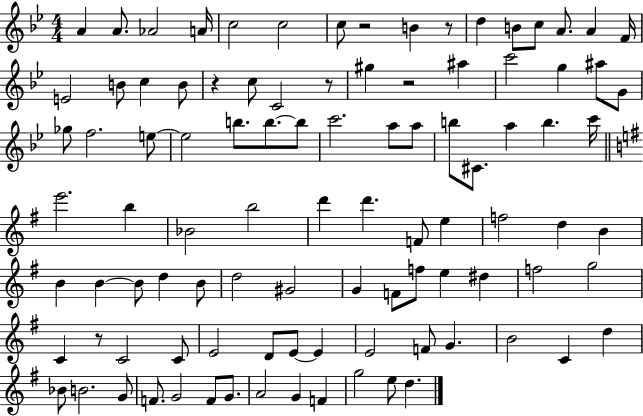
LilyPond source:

{
  \clef treble
  \numericTimeSignature
  \time 4/4
  \key bes \major
  a'4 a'8. aes'2 a'16 | c''2 c''2 | c''8 r2 b'4 r8 | d''4 b'8 c''8 a'8. a'4 f'16 | \break e'2 b'8 c''4 b'8 | r4 c''8 c'2 r8 | gis''4 r2 ais''4 | c'''2 g''4 ais''8 g'8 | \break ges''8 f''2. e''8~ | e''2 b''8. b''8.~ b''8 | c'''2. a''8 a''8 | b''8 cis'8. a''4 b''4. c'''16 | \break \bar "||" \break \key g \major e'''2. b''4 | bes'2 b''2 | d'''4 d'''4. f'8 e''4 | f''2 d''4 b'4 | \break b'4 b'4~ b'8 d''4 b'8 | d''2 gis'2 | g'4 f'8 f''8 e''4 dis''4 | f''2 g''2 | \break c'4 r8 c'2 c'8 | e'2 d'8 e'8~ e'4 | e'2 f'8 g'4. | b'2 c'4 d''4 | \break bes'8 b'2. g'8 | f'8. g'2 f'8 g'8. | a'2 g'4 f'4 | g''2 e''8 d''4. | \break \bar "|."
}